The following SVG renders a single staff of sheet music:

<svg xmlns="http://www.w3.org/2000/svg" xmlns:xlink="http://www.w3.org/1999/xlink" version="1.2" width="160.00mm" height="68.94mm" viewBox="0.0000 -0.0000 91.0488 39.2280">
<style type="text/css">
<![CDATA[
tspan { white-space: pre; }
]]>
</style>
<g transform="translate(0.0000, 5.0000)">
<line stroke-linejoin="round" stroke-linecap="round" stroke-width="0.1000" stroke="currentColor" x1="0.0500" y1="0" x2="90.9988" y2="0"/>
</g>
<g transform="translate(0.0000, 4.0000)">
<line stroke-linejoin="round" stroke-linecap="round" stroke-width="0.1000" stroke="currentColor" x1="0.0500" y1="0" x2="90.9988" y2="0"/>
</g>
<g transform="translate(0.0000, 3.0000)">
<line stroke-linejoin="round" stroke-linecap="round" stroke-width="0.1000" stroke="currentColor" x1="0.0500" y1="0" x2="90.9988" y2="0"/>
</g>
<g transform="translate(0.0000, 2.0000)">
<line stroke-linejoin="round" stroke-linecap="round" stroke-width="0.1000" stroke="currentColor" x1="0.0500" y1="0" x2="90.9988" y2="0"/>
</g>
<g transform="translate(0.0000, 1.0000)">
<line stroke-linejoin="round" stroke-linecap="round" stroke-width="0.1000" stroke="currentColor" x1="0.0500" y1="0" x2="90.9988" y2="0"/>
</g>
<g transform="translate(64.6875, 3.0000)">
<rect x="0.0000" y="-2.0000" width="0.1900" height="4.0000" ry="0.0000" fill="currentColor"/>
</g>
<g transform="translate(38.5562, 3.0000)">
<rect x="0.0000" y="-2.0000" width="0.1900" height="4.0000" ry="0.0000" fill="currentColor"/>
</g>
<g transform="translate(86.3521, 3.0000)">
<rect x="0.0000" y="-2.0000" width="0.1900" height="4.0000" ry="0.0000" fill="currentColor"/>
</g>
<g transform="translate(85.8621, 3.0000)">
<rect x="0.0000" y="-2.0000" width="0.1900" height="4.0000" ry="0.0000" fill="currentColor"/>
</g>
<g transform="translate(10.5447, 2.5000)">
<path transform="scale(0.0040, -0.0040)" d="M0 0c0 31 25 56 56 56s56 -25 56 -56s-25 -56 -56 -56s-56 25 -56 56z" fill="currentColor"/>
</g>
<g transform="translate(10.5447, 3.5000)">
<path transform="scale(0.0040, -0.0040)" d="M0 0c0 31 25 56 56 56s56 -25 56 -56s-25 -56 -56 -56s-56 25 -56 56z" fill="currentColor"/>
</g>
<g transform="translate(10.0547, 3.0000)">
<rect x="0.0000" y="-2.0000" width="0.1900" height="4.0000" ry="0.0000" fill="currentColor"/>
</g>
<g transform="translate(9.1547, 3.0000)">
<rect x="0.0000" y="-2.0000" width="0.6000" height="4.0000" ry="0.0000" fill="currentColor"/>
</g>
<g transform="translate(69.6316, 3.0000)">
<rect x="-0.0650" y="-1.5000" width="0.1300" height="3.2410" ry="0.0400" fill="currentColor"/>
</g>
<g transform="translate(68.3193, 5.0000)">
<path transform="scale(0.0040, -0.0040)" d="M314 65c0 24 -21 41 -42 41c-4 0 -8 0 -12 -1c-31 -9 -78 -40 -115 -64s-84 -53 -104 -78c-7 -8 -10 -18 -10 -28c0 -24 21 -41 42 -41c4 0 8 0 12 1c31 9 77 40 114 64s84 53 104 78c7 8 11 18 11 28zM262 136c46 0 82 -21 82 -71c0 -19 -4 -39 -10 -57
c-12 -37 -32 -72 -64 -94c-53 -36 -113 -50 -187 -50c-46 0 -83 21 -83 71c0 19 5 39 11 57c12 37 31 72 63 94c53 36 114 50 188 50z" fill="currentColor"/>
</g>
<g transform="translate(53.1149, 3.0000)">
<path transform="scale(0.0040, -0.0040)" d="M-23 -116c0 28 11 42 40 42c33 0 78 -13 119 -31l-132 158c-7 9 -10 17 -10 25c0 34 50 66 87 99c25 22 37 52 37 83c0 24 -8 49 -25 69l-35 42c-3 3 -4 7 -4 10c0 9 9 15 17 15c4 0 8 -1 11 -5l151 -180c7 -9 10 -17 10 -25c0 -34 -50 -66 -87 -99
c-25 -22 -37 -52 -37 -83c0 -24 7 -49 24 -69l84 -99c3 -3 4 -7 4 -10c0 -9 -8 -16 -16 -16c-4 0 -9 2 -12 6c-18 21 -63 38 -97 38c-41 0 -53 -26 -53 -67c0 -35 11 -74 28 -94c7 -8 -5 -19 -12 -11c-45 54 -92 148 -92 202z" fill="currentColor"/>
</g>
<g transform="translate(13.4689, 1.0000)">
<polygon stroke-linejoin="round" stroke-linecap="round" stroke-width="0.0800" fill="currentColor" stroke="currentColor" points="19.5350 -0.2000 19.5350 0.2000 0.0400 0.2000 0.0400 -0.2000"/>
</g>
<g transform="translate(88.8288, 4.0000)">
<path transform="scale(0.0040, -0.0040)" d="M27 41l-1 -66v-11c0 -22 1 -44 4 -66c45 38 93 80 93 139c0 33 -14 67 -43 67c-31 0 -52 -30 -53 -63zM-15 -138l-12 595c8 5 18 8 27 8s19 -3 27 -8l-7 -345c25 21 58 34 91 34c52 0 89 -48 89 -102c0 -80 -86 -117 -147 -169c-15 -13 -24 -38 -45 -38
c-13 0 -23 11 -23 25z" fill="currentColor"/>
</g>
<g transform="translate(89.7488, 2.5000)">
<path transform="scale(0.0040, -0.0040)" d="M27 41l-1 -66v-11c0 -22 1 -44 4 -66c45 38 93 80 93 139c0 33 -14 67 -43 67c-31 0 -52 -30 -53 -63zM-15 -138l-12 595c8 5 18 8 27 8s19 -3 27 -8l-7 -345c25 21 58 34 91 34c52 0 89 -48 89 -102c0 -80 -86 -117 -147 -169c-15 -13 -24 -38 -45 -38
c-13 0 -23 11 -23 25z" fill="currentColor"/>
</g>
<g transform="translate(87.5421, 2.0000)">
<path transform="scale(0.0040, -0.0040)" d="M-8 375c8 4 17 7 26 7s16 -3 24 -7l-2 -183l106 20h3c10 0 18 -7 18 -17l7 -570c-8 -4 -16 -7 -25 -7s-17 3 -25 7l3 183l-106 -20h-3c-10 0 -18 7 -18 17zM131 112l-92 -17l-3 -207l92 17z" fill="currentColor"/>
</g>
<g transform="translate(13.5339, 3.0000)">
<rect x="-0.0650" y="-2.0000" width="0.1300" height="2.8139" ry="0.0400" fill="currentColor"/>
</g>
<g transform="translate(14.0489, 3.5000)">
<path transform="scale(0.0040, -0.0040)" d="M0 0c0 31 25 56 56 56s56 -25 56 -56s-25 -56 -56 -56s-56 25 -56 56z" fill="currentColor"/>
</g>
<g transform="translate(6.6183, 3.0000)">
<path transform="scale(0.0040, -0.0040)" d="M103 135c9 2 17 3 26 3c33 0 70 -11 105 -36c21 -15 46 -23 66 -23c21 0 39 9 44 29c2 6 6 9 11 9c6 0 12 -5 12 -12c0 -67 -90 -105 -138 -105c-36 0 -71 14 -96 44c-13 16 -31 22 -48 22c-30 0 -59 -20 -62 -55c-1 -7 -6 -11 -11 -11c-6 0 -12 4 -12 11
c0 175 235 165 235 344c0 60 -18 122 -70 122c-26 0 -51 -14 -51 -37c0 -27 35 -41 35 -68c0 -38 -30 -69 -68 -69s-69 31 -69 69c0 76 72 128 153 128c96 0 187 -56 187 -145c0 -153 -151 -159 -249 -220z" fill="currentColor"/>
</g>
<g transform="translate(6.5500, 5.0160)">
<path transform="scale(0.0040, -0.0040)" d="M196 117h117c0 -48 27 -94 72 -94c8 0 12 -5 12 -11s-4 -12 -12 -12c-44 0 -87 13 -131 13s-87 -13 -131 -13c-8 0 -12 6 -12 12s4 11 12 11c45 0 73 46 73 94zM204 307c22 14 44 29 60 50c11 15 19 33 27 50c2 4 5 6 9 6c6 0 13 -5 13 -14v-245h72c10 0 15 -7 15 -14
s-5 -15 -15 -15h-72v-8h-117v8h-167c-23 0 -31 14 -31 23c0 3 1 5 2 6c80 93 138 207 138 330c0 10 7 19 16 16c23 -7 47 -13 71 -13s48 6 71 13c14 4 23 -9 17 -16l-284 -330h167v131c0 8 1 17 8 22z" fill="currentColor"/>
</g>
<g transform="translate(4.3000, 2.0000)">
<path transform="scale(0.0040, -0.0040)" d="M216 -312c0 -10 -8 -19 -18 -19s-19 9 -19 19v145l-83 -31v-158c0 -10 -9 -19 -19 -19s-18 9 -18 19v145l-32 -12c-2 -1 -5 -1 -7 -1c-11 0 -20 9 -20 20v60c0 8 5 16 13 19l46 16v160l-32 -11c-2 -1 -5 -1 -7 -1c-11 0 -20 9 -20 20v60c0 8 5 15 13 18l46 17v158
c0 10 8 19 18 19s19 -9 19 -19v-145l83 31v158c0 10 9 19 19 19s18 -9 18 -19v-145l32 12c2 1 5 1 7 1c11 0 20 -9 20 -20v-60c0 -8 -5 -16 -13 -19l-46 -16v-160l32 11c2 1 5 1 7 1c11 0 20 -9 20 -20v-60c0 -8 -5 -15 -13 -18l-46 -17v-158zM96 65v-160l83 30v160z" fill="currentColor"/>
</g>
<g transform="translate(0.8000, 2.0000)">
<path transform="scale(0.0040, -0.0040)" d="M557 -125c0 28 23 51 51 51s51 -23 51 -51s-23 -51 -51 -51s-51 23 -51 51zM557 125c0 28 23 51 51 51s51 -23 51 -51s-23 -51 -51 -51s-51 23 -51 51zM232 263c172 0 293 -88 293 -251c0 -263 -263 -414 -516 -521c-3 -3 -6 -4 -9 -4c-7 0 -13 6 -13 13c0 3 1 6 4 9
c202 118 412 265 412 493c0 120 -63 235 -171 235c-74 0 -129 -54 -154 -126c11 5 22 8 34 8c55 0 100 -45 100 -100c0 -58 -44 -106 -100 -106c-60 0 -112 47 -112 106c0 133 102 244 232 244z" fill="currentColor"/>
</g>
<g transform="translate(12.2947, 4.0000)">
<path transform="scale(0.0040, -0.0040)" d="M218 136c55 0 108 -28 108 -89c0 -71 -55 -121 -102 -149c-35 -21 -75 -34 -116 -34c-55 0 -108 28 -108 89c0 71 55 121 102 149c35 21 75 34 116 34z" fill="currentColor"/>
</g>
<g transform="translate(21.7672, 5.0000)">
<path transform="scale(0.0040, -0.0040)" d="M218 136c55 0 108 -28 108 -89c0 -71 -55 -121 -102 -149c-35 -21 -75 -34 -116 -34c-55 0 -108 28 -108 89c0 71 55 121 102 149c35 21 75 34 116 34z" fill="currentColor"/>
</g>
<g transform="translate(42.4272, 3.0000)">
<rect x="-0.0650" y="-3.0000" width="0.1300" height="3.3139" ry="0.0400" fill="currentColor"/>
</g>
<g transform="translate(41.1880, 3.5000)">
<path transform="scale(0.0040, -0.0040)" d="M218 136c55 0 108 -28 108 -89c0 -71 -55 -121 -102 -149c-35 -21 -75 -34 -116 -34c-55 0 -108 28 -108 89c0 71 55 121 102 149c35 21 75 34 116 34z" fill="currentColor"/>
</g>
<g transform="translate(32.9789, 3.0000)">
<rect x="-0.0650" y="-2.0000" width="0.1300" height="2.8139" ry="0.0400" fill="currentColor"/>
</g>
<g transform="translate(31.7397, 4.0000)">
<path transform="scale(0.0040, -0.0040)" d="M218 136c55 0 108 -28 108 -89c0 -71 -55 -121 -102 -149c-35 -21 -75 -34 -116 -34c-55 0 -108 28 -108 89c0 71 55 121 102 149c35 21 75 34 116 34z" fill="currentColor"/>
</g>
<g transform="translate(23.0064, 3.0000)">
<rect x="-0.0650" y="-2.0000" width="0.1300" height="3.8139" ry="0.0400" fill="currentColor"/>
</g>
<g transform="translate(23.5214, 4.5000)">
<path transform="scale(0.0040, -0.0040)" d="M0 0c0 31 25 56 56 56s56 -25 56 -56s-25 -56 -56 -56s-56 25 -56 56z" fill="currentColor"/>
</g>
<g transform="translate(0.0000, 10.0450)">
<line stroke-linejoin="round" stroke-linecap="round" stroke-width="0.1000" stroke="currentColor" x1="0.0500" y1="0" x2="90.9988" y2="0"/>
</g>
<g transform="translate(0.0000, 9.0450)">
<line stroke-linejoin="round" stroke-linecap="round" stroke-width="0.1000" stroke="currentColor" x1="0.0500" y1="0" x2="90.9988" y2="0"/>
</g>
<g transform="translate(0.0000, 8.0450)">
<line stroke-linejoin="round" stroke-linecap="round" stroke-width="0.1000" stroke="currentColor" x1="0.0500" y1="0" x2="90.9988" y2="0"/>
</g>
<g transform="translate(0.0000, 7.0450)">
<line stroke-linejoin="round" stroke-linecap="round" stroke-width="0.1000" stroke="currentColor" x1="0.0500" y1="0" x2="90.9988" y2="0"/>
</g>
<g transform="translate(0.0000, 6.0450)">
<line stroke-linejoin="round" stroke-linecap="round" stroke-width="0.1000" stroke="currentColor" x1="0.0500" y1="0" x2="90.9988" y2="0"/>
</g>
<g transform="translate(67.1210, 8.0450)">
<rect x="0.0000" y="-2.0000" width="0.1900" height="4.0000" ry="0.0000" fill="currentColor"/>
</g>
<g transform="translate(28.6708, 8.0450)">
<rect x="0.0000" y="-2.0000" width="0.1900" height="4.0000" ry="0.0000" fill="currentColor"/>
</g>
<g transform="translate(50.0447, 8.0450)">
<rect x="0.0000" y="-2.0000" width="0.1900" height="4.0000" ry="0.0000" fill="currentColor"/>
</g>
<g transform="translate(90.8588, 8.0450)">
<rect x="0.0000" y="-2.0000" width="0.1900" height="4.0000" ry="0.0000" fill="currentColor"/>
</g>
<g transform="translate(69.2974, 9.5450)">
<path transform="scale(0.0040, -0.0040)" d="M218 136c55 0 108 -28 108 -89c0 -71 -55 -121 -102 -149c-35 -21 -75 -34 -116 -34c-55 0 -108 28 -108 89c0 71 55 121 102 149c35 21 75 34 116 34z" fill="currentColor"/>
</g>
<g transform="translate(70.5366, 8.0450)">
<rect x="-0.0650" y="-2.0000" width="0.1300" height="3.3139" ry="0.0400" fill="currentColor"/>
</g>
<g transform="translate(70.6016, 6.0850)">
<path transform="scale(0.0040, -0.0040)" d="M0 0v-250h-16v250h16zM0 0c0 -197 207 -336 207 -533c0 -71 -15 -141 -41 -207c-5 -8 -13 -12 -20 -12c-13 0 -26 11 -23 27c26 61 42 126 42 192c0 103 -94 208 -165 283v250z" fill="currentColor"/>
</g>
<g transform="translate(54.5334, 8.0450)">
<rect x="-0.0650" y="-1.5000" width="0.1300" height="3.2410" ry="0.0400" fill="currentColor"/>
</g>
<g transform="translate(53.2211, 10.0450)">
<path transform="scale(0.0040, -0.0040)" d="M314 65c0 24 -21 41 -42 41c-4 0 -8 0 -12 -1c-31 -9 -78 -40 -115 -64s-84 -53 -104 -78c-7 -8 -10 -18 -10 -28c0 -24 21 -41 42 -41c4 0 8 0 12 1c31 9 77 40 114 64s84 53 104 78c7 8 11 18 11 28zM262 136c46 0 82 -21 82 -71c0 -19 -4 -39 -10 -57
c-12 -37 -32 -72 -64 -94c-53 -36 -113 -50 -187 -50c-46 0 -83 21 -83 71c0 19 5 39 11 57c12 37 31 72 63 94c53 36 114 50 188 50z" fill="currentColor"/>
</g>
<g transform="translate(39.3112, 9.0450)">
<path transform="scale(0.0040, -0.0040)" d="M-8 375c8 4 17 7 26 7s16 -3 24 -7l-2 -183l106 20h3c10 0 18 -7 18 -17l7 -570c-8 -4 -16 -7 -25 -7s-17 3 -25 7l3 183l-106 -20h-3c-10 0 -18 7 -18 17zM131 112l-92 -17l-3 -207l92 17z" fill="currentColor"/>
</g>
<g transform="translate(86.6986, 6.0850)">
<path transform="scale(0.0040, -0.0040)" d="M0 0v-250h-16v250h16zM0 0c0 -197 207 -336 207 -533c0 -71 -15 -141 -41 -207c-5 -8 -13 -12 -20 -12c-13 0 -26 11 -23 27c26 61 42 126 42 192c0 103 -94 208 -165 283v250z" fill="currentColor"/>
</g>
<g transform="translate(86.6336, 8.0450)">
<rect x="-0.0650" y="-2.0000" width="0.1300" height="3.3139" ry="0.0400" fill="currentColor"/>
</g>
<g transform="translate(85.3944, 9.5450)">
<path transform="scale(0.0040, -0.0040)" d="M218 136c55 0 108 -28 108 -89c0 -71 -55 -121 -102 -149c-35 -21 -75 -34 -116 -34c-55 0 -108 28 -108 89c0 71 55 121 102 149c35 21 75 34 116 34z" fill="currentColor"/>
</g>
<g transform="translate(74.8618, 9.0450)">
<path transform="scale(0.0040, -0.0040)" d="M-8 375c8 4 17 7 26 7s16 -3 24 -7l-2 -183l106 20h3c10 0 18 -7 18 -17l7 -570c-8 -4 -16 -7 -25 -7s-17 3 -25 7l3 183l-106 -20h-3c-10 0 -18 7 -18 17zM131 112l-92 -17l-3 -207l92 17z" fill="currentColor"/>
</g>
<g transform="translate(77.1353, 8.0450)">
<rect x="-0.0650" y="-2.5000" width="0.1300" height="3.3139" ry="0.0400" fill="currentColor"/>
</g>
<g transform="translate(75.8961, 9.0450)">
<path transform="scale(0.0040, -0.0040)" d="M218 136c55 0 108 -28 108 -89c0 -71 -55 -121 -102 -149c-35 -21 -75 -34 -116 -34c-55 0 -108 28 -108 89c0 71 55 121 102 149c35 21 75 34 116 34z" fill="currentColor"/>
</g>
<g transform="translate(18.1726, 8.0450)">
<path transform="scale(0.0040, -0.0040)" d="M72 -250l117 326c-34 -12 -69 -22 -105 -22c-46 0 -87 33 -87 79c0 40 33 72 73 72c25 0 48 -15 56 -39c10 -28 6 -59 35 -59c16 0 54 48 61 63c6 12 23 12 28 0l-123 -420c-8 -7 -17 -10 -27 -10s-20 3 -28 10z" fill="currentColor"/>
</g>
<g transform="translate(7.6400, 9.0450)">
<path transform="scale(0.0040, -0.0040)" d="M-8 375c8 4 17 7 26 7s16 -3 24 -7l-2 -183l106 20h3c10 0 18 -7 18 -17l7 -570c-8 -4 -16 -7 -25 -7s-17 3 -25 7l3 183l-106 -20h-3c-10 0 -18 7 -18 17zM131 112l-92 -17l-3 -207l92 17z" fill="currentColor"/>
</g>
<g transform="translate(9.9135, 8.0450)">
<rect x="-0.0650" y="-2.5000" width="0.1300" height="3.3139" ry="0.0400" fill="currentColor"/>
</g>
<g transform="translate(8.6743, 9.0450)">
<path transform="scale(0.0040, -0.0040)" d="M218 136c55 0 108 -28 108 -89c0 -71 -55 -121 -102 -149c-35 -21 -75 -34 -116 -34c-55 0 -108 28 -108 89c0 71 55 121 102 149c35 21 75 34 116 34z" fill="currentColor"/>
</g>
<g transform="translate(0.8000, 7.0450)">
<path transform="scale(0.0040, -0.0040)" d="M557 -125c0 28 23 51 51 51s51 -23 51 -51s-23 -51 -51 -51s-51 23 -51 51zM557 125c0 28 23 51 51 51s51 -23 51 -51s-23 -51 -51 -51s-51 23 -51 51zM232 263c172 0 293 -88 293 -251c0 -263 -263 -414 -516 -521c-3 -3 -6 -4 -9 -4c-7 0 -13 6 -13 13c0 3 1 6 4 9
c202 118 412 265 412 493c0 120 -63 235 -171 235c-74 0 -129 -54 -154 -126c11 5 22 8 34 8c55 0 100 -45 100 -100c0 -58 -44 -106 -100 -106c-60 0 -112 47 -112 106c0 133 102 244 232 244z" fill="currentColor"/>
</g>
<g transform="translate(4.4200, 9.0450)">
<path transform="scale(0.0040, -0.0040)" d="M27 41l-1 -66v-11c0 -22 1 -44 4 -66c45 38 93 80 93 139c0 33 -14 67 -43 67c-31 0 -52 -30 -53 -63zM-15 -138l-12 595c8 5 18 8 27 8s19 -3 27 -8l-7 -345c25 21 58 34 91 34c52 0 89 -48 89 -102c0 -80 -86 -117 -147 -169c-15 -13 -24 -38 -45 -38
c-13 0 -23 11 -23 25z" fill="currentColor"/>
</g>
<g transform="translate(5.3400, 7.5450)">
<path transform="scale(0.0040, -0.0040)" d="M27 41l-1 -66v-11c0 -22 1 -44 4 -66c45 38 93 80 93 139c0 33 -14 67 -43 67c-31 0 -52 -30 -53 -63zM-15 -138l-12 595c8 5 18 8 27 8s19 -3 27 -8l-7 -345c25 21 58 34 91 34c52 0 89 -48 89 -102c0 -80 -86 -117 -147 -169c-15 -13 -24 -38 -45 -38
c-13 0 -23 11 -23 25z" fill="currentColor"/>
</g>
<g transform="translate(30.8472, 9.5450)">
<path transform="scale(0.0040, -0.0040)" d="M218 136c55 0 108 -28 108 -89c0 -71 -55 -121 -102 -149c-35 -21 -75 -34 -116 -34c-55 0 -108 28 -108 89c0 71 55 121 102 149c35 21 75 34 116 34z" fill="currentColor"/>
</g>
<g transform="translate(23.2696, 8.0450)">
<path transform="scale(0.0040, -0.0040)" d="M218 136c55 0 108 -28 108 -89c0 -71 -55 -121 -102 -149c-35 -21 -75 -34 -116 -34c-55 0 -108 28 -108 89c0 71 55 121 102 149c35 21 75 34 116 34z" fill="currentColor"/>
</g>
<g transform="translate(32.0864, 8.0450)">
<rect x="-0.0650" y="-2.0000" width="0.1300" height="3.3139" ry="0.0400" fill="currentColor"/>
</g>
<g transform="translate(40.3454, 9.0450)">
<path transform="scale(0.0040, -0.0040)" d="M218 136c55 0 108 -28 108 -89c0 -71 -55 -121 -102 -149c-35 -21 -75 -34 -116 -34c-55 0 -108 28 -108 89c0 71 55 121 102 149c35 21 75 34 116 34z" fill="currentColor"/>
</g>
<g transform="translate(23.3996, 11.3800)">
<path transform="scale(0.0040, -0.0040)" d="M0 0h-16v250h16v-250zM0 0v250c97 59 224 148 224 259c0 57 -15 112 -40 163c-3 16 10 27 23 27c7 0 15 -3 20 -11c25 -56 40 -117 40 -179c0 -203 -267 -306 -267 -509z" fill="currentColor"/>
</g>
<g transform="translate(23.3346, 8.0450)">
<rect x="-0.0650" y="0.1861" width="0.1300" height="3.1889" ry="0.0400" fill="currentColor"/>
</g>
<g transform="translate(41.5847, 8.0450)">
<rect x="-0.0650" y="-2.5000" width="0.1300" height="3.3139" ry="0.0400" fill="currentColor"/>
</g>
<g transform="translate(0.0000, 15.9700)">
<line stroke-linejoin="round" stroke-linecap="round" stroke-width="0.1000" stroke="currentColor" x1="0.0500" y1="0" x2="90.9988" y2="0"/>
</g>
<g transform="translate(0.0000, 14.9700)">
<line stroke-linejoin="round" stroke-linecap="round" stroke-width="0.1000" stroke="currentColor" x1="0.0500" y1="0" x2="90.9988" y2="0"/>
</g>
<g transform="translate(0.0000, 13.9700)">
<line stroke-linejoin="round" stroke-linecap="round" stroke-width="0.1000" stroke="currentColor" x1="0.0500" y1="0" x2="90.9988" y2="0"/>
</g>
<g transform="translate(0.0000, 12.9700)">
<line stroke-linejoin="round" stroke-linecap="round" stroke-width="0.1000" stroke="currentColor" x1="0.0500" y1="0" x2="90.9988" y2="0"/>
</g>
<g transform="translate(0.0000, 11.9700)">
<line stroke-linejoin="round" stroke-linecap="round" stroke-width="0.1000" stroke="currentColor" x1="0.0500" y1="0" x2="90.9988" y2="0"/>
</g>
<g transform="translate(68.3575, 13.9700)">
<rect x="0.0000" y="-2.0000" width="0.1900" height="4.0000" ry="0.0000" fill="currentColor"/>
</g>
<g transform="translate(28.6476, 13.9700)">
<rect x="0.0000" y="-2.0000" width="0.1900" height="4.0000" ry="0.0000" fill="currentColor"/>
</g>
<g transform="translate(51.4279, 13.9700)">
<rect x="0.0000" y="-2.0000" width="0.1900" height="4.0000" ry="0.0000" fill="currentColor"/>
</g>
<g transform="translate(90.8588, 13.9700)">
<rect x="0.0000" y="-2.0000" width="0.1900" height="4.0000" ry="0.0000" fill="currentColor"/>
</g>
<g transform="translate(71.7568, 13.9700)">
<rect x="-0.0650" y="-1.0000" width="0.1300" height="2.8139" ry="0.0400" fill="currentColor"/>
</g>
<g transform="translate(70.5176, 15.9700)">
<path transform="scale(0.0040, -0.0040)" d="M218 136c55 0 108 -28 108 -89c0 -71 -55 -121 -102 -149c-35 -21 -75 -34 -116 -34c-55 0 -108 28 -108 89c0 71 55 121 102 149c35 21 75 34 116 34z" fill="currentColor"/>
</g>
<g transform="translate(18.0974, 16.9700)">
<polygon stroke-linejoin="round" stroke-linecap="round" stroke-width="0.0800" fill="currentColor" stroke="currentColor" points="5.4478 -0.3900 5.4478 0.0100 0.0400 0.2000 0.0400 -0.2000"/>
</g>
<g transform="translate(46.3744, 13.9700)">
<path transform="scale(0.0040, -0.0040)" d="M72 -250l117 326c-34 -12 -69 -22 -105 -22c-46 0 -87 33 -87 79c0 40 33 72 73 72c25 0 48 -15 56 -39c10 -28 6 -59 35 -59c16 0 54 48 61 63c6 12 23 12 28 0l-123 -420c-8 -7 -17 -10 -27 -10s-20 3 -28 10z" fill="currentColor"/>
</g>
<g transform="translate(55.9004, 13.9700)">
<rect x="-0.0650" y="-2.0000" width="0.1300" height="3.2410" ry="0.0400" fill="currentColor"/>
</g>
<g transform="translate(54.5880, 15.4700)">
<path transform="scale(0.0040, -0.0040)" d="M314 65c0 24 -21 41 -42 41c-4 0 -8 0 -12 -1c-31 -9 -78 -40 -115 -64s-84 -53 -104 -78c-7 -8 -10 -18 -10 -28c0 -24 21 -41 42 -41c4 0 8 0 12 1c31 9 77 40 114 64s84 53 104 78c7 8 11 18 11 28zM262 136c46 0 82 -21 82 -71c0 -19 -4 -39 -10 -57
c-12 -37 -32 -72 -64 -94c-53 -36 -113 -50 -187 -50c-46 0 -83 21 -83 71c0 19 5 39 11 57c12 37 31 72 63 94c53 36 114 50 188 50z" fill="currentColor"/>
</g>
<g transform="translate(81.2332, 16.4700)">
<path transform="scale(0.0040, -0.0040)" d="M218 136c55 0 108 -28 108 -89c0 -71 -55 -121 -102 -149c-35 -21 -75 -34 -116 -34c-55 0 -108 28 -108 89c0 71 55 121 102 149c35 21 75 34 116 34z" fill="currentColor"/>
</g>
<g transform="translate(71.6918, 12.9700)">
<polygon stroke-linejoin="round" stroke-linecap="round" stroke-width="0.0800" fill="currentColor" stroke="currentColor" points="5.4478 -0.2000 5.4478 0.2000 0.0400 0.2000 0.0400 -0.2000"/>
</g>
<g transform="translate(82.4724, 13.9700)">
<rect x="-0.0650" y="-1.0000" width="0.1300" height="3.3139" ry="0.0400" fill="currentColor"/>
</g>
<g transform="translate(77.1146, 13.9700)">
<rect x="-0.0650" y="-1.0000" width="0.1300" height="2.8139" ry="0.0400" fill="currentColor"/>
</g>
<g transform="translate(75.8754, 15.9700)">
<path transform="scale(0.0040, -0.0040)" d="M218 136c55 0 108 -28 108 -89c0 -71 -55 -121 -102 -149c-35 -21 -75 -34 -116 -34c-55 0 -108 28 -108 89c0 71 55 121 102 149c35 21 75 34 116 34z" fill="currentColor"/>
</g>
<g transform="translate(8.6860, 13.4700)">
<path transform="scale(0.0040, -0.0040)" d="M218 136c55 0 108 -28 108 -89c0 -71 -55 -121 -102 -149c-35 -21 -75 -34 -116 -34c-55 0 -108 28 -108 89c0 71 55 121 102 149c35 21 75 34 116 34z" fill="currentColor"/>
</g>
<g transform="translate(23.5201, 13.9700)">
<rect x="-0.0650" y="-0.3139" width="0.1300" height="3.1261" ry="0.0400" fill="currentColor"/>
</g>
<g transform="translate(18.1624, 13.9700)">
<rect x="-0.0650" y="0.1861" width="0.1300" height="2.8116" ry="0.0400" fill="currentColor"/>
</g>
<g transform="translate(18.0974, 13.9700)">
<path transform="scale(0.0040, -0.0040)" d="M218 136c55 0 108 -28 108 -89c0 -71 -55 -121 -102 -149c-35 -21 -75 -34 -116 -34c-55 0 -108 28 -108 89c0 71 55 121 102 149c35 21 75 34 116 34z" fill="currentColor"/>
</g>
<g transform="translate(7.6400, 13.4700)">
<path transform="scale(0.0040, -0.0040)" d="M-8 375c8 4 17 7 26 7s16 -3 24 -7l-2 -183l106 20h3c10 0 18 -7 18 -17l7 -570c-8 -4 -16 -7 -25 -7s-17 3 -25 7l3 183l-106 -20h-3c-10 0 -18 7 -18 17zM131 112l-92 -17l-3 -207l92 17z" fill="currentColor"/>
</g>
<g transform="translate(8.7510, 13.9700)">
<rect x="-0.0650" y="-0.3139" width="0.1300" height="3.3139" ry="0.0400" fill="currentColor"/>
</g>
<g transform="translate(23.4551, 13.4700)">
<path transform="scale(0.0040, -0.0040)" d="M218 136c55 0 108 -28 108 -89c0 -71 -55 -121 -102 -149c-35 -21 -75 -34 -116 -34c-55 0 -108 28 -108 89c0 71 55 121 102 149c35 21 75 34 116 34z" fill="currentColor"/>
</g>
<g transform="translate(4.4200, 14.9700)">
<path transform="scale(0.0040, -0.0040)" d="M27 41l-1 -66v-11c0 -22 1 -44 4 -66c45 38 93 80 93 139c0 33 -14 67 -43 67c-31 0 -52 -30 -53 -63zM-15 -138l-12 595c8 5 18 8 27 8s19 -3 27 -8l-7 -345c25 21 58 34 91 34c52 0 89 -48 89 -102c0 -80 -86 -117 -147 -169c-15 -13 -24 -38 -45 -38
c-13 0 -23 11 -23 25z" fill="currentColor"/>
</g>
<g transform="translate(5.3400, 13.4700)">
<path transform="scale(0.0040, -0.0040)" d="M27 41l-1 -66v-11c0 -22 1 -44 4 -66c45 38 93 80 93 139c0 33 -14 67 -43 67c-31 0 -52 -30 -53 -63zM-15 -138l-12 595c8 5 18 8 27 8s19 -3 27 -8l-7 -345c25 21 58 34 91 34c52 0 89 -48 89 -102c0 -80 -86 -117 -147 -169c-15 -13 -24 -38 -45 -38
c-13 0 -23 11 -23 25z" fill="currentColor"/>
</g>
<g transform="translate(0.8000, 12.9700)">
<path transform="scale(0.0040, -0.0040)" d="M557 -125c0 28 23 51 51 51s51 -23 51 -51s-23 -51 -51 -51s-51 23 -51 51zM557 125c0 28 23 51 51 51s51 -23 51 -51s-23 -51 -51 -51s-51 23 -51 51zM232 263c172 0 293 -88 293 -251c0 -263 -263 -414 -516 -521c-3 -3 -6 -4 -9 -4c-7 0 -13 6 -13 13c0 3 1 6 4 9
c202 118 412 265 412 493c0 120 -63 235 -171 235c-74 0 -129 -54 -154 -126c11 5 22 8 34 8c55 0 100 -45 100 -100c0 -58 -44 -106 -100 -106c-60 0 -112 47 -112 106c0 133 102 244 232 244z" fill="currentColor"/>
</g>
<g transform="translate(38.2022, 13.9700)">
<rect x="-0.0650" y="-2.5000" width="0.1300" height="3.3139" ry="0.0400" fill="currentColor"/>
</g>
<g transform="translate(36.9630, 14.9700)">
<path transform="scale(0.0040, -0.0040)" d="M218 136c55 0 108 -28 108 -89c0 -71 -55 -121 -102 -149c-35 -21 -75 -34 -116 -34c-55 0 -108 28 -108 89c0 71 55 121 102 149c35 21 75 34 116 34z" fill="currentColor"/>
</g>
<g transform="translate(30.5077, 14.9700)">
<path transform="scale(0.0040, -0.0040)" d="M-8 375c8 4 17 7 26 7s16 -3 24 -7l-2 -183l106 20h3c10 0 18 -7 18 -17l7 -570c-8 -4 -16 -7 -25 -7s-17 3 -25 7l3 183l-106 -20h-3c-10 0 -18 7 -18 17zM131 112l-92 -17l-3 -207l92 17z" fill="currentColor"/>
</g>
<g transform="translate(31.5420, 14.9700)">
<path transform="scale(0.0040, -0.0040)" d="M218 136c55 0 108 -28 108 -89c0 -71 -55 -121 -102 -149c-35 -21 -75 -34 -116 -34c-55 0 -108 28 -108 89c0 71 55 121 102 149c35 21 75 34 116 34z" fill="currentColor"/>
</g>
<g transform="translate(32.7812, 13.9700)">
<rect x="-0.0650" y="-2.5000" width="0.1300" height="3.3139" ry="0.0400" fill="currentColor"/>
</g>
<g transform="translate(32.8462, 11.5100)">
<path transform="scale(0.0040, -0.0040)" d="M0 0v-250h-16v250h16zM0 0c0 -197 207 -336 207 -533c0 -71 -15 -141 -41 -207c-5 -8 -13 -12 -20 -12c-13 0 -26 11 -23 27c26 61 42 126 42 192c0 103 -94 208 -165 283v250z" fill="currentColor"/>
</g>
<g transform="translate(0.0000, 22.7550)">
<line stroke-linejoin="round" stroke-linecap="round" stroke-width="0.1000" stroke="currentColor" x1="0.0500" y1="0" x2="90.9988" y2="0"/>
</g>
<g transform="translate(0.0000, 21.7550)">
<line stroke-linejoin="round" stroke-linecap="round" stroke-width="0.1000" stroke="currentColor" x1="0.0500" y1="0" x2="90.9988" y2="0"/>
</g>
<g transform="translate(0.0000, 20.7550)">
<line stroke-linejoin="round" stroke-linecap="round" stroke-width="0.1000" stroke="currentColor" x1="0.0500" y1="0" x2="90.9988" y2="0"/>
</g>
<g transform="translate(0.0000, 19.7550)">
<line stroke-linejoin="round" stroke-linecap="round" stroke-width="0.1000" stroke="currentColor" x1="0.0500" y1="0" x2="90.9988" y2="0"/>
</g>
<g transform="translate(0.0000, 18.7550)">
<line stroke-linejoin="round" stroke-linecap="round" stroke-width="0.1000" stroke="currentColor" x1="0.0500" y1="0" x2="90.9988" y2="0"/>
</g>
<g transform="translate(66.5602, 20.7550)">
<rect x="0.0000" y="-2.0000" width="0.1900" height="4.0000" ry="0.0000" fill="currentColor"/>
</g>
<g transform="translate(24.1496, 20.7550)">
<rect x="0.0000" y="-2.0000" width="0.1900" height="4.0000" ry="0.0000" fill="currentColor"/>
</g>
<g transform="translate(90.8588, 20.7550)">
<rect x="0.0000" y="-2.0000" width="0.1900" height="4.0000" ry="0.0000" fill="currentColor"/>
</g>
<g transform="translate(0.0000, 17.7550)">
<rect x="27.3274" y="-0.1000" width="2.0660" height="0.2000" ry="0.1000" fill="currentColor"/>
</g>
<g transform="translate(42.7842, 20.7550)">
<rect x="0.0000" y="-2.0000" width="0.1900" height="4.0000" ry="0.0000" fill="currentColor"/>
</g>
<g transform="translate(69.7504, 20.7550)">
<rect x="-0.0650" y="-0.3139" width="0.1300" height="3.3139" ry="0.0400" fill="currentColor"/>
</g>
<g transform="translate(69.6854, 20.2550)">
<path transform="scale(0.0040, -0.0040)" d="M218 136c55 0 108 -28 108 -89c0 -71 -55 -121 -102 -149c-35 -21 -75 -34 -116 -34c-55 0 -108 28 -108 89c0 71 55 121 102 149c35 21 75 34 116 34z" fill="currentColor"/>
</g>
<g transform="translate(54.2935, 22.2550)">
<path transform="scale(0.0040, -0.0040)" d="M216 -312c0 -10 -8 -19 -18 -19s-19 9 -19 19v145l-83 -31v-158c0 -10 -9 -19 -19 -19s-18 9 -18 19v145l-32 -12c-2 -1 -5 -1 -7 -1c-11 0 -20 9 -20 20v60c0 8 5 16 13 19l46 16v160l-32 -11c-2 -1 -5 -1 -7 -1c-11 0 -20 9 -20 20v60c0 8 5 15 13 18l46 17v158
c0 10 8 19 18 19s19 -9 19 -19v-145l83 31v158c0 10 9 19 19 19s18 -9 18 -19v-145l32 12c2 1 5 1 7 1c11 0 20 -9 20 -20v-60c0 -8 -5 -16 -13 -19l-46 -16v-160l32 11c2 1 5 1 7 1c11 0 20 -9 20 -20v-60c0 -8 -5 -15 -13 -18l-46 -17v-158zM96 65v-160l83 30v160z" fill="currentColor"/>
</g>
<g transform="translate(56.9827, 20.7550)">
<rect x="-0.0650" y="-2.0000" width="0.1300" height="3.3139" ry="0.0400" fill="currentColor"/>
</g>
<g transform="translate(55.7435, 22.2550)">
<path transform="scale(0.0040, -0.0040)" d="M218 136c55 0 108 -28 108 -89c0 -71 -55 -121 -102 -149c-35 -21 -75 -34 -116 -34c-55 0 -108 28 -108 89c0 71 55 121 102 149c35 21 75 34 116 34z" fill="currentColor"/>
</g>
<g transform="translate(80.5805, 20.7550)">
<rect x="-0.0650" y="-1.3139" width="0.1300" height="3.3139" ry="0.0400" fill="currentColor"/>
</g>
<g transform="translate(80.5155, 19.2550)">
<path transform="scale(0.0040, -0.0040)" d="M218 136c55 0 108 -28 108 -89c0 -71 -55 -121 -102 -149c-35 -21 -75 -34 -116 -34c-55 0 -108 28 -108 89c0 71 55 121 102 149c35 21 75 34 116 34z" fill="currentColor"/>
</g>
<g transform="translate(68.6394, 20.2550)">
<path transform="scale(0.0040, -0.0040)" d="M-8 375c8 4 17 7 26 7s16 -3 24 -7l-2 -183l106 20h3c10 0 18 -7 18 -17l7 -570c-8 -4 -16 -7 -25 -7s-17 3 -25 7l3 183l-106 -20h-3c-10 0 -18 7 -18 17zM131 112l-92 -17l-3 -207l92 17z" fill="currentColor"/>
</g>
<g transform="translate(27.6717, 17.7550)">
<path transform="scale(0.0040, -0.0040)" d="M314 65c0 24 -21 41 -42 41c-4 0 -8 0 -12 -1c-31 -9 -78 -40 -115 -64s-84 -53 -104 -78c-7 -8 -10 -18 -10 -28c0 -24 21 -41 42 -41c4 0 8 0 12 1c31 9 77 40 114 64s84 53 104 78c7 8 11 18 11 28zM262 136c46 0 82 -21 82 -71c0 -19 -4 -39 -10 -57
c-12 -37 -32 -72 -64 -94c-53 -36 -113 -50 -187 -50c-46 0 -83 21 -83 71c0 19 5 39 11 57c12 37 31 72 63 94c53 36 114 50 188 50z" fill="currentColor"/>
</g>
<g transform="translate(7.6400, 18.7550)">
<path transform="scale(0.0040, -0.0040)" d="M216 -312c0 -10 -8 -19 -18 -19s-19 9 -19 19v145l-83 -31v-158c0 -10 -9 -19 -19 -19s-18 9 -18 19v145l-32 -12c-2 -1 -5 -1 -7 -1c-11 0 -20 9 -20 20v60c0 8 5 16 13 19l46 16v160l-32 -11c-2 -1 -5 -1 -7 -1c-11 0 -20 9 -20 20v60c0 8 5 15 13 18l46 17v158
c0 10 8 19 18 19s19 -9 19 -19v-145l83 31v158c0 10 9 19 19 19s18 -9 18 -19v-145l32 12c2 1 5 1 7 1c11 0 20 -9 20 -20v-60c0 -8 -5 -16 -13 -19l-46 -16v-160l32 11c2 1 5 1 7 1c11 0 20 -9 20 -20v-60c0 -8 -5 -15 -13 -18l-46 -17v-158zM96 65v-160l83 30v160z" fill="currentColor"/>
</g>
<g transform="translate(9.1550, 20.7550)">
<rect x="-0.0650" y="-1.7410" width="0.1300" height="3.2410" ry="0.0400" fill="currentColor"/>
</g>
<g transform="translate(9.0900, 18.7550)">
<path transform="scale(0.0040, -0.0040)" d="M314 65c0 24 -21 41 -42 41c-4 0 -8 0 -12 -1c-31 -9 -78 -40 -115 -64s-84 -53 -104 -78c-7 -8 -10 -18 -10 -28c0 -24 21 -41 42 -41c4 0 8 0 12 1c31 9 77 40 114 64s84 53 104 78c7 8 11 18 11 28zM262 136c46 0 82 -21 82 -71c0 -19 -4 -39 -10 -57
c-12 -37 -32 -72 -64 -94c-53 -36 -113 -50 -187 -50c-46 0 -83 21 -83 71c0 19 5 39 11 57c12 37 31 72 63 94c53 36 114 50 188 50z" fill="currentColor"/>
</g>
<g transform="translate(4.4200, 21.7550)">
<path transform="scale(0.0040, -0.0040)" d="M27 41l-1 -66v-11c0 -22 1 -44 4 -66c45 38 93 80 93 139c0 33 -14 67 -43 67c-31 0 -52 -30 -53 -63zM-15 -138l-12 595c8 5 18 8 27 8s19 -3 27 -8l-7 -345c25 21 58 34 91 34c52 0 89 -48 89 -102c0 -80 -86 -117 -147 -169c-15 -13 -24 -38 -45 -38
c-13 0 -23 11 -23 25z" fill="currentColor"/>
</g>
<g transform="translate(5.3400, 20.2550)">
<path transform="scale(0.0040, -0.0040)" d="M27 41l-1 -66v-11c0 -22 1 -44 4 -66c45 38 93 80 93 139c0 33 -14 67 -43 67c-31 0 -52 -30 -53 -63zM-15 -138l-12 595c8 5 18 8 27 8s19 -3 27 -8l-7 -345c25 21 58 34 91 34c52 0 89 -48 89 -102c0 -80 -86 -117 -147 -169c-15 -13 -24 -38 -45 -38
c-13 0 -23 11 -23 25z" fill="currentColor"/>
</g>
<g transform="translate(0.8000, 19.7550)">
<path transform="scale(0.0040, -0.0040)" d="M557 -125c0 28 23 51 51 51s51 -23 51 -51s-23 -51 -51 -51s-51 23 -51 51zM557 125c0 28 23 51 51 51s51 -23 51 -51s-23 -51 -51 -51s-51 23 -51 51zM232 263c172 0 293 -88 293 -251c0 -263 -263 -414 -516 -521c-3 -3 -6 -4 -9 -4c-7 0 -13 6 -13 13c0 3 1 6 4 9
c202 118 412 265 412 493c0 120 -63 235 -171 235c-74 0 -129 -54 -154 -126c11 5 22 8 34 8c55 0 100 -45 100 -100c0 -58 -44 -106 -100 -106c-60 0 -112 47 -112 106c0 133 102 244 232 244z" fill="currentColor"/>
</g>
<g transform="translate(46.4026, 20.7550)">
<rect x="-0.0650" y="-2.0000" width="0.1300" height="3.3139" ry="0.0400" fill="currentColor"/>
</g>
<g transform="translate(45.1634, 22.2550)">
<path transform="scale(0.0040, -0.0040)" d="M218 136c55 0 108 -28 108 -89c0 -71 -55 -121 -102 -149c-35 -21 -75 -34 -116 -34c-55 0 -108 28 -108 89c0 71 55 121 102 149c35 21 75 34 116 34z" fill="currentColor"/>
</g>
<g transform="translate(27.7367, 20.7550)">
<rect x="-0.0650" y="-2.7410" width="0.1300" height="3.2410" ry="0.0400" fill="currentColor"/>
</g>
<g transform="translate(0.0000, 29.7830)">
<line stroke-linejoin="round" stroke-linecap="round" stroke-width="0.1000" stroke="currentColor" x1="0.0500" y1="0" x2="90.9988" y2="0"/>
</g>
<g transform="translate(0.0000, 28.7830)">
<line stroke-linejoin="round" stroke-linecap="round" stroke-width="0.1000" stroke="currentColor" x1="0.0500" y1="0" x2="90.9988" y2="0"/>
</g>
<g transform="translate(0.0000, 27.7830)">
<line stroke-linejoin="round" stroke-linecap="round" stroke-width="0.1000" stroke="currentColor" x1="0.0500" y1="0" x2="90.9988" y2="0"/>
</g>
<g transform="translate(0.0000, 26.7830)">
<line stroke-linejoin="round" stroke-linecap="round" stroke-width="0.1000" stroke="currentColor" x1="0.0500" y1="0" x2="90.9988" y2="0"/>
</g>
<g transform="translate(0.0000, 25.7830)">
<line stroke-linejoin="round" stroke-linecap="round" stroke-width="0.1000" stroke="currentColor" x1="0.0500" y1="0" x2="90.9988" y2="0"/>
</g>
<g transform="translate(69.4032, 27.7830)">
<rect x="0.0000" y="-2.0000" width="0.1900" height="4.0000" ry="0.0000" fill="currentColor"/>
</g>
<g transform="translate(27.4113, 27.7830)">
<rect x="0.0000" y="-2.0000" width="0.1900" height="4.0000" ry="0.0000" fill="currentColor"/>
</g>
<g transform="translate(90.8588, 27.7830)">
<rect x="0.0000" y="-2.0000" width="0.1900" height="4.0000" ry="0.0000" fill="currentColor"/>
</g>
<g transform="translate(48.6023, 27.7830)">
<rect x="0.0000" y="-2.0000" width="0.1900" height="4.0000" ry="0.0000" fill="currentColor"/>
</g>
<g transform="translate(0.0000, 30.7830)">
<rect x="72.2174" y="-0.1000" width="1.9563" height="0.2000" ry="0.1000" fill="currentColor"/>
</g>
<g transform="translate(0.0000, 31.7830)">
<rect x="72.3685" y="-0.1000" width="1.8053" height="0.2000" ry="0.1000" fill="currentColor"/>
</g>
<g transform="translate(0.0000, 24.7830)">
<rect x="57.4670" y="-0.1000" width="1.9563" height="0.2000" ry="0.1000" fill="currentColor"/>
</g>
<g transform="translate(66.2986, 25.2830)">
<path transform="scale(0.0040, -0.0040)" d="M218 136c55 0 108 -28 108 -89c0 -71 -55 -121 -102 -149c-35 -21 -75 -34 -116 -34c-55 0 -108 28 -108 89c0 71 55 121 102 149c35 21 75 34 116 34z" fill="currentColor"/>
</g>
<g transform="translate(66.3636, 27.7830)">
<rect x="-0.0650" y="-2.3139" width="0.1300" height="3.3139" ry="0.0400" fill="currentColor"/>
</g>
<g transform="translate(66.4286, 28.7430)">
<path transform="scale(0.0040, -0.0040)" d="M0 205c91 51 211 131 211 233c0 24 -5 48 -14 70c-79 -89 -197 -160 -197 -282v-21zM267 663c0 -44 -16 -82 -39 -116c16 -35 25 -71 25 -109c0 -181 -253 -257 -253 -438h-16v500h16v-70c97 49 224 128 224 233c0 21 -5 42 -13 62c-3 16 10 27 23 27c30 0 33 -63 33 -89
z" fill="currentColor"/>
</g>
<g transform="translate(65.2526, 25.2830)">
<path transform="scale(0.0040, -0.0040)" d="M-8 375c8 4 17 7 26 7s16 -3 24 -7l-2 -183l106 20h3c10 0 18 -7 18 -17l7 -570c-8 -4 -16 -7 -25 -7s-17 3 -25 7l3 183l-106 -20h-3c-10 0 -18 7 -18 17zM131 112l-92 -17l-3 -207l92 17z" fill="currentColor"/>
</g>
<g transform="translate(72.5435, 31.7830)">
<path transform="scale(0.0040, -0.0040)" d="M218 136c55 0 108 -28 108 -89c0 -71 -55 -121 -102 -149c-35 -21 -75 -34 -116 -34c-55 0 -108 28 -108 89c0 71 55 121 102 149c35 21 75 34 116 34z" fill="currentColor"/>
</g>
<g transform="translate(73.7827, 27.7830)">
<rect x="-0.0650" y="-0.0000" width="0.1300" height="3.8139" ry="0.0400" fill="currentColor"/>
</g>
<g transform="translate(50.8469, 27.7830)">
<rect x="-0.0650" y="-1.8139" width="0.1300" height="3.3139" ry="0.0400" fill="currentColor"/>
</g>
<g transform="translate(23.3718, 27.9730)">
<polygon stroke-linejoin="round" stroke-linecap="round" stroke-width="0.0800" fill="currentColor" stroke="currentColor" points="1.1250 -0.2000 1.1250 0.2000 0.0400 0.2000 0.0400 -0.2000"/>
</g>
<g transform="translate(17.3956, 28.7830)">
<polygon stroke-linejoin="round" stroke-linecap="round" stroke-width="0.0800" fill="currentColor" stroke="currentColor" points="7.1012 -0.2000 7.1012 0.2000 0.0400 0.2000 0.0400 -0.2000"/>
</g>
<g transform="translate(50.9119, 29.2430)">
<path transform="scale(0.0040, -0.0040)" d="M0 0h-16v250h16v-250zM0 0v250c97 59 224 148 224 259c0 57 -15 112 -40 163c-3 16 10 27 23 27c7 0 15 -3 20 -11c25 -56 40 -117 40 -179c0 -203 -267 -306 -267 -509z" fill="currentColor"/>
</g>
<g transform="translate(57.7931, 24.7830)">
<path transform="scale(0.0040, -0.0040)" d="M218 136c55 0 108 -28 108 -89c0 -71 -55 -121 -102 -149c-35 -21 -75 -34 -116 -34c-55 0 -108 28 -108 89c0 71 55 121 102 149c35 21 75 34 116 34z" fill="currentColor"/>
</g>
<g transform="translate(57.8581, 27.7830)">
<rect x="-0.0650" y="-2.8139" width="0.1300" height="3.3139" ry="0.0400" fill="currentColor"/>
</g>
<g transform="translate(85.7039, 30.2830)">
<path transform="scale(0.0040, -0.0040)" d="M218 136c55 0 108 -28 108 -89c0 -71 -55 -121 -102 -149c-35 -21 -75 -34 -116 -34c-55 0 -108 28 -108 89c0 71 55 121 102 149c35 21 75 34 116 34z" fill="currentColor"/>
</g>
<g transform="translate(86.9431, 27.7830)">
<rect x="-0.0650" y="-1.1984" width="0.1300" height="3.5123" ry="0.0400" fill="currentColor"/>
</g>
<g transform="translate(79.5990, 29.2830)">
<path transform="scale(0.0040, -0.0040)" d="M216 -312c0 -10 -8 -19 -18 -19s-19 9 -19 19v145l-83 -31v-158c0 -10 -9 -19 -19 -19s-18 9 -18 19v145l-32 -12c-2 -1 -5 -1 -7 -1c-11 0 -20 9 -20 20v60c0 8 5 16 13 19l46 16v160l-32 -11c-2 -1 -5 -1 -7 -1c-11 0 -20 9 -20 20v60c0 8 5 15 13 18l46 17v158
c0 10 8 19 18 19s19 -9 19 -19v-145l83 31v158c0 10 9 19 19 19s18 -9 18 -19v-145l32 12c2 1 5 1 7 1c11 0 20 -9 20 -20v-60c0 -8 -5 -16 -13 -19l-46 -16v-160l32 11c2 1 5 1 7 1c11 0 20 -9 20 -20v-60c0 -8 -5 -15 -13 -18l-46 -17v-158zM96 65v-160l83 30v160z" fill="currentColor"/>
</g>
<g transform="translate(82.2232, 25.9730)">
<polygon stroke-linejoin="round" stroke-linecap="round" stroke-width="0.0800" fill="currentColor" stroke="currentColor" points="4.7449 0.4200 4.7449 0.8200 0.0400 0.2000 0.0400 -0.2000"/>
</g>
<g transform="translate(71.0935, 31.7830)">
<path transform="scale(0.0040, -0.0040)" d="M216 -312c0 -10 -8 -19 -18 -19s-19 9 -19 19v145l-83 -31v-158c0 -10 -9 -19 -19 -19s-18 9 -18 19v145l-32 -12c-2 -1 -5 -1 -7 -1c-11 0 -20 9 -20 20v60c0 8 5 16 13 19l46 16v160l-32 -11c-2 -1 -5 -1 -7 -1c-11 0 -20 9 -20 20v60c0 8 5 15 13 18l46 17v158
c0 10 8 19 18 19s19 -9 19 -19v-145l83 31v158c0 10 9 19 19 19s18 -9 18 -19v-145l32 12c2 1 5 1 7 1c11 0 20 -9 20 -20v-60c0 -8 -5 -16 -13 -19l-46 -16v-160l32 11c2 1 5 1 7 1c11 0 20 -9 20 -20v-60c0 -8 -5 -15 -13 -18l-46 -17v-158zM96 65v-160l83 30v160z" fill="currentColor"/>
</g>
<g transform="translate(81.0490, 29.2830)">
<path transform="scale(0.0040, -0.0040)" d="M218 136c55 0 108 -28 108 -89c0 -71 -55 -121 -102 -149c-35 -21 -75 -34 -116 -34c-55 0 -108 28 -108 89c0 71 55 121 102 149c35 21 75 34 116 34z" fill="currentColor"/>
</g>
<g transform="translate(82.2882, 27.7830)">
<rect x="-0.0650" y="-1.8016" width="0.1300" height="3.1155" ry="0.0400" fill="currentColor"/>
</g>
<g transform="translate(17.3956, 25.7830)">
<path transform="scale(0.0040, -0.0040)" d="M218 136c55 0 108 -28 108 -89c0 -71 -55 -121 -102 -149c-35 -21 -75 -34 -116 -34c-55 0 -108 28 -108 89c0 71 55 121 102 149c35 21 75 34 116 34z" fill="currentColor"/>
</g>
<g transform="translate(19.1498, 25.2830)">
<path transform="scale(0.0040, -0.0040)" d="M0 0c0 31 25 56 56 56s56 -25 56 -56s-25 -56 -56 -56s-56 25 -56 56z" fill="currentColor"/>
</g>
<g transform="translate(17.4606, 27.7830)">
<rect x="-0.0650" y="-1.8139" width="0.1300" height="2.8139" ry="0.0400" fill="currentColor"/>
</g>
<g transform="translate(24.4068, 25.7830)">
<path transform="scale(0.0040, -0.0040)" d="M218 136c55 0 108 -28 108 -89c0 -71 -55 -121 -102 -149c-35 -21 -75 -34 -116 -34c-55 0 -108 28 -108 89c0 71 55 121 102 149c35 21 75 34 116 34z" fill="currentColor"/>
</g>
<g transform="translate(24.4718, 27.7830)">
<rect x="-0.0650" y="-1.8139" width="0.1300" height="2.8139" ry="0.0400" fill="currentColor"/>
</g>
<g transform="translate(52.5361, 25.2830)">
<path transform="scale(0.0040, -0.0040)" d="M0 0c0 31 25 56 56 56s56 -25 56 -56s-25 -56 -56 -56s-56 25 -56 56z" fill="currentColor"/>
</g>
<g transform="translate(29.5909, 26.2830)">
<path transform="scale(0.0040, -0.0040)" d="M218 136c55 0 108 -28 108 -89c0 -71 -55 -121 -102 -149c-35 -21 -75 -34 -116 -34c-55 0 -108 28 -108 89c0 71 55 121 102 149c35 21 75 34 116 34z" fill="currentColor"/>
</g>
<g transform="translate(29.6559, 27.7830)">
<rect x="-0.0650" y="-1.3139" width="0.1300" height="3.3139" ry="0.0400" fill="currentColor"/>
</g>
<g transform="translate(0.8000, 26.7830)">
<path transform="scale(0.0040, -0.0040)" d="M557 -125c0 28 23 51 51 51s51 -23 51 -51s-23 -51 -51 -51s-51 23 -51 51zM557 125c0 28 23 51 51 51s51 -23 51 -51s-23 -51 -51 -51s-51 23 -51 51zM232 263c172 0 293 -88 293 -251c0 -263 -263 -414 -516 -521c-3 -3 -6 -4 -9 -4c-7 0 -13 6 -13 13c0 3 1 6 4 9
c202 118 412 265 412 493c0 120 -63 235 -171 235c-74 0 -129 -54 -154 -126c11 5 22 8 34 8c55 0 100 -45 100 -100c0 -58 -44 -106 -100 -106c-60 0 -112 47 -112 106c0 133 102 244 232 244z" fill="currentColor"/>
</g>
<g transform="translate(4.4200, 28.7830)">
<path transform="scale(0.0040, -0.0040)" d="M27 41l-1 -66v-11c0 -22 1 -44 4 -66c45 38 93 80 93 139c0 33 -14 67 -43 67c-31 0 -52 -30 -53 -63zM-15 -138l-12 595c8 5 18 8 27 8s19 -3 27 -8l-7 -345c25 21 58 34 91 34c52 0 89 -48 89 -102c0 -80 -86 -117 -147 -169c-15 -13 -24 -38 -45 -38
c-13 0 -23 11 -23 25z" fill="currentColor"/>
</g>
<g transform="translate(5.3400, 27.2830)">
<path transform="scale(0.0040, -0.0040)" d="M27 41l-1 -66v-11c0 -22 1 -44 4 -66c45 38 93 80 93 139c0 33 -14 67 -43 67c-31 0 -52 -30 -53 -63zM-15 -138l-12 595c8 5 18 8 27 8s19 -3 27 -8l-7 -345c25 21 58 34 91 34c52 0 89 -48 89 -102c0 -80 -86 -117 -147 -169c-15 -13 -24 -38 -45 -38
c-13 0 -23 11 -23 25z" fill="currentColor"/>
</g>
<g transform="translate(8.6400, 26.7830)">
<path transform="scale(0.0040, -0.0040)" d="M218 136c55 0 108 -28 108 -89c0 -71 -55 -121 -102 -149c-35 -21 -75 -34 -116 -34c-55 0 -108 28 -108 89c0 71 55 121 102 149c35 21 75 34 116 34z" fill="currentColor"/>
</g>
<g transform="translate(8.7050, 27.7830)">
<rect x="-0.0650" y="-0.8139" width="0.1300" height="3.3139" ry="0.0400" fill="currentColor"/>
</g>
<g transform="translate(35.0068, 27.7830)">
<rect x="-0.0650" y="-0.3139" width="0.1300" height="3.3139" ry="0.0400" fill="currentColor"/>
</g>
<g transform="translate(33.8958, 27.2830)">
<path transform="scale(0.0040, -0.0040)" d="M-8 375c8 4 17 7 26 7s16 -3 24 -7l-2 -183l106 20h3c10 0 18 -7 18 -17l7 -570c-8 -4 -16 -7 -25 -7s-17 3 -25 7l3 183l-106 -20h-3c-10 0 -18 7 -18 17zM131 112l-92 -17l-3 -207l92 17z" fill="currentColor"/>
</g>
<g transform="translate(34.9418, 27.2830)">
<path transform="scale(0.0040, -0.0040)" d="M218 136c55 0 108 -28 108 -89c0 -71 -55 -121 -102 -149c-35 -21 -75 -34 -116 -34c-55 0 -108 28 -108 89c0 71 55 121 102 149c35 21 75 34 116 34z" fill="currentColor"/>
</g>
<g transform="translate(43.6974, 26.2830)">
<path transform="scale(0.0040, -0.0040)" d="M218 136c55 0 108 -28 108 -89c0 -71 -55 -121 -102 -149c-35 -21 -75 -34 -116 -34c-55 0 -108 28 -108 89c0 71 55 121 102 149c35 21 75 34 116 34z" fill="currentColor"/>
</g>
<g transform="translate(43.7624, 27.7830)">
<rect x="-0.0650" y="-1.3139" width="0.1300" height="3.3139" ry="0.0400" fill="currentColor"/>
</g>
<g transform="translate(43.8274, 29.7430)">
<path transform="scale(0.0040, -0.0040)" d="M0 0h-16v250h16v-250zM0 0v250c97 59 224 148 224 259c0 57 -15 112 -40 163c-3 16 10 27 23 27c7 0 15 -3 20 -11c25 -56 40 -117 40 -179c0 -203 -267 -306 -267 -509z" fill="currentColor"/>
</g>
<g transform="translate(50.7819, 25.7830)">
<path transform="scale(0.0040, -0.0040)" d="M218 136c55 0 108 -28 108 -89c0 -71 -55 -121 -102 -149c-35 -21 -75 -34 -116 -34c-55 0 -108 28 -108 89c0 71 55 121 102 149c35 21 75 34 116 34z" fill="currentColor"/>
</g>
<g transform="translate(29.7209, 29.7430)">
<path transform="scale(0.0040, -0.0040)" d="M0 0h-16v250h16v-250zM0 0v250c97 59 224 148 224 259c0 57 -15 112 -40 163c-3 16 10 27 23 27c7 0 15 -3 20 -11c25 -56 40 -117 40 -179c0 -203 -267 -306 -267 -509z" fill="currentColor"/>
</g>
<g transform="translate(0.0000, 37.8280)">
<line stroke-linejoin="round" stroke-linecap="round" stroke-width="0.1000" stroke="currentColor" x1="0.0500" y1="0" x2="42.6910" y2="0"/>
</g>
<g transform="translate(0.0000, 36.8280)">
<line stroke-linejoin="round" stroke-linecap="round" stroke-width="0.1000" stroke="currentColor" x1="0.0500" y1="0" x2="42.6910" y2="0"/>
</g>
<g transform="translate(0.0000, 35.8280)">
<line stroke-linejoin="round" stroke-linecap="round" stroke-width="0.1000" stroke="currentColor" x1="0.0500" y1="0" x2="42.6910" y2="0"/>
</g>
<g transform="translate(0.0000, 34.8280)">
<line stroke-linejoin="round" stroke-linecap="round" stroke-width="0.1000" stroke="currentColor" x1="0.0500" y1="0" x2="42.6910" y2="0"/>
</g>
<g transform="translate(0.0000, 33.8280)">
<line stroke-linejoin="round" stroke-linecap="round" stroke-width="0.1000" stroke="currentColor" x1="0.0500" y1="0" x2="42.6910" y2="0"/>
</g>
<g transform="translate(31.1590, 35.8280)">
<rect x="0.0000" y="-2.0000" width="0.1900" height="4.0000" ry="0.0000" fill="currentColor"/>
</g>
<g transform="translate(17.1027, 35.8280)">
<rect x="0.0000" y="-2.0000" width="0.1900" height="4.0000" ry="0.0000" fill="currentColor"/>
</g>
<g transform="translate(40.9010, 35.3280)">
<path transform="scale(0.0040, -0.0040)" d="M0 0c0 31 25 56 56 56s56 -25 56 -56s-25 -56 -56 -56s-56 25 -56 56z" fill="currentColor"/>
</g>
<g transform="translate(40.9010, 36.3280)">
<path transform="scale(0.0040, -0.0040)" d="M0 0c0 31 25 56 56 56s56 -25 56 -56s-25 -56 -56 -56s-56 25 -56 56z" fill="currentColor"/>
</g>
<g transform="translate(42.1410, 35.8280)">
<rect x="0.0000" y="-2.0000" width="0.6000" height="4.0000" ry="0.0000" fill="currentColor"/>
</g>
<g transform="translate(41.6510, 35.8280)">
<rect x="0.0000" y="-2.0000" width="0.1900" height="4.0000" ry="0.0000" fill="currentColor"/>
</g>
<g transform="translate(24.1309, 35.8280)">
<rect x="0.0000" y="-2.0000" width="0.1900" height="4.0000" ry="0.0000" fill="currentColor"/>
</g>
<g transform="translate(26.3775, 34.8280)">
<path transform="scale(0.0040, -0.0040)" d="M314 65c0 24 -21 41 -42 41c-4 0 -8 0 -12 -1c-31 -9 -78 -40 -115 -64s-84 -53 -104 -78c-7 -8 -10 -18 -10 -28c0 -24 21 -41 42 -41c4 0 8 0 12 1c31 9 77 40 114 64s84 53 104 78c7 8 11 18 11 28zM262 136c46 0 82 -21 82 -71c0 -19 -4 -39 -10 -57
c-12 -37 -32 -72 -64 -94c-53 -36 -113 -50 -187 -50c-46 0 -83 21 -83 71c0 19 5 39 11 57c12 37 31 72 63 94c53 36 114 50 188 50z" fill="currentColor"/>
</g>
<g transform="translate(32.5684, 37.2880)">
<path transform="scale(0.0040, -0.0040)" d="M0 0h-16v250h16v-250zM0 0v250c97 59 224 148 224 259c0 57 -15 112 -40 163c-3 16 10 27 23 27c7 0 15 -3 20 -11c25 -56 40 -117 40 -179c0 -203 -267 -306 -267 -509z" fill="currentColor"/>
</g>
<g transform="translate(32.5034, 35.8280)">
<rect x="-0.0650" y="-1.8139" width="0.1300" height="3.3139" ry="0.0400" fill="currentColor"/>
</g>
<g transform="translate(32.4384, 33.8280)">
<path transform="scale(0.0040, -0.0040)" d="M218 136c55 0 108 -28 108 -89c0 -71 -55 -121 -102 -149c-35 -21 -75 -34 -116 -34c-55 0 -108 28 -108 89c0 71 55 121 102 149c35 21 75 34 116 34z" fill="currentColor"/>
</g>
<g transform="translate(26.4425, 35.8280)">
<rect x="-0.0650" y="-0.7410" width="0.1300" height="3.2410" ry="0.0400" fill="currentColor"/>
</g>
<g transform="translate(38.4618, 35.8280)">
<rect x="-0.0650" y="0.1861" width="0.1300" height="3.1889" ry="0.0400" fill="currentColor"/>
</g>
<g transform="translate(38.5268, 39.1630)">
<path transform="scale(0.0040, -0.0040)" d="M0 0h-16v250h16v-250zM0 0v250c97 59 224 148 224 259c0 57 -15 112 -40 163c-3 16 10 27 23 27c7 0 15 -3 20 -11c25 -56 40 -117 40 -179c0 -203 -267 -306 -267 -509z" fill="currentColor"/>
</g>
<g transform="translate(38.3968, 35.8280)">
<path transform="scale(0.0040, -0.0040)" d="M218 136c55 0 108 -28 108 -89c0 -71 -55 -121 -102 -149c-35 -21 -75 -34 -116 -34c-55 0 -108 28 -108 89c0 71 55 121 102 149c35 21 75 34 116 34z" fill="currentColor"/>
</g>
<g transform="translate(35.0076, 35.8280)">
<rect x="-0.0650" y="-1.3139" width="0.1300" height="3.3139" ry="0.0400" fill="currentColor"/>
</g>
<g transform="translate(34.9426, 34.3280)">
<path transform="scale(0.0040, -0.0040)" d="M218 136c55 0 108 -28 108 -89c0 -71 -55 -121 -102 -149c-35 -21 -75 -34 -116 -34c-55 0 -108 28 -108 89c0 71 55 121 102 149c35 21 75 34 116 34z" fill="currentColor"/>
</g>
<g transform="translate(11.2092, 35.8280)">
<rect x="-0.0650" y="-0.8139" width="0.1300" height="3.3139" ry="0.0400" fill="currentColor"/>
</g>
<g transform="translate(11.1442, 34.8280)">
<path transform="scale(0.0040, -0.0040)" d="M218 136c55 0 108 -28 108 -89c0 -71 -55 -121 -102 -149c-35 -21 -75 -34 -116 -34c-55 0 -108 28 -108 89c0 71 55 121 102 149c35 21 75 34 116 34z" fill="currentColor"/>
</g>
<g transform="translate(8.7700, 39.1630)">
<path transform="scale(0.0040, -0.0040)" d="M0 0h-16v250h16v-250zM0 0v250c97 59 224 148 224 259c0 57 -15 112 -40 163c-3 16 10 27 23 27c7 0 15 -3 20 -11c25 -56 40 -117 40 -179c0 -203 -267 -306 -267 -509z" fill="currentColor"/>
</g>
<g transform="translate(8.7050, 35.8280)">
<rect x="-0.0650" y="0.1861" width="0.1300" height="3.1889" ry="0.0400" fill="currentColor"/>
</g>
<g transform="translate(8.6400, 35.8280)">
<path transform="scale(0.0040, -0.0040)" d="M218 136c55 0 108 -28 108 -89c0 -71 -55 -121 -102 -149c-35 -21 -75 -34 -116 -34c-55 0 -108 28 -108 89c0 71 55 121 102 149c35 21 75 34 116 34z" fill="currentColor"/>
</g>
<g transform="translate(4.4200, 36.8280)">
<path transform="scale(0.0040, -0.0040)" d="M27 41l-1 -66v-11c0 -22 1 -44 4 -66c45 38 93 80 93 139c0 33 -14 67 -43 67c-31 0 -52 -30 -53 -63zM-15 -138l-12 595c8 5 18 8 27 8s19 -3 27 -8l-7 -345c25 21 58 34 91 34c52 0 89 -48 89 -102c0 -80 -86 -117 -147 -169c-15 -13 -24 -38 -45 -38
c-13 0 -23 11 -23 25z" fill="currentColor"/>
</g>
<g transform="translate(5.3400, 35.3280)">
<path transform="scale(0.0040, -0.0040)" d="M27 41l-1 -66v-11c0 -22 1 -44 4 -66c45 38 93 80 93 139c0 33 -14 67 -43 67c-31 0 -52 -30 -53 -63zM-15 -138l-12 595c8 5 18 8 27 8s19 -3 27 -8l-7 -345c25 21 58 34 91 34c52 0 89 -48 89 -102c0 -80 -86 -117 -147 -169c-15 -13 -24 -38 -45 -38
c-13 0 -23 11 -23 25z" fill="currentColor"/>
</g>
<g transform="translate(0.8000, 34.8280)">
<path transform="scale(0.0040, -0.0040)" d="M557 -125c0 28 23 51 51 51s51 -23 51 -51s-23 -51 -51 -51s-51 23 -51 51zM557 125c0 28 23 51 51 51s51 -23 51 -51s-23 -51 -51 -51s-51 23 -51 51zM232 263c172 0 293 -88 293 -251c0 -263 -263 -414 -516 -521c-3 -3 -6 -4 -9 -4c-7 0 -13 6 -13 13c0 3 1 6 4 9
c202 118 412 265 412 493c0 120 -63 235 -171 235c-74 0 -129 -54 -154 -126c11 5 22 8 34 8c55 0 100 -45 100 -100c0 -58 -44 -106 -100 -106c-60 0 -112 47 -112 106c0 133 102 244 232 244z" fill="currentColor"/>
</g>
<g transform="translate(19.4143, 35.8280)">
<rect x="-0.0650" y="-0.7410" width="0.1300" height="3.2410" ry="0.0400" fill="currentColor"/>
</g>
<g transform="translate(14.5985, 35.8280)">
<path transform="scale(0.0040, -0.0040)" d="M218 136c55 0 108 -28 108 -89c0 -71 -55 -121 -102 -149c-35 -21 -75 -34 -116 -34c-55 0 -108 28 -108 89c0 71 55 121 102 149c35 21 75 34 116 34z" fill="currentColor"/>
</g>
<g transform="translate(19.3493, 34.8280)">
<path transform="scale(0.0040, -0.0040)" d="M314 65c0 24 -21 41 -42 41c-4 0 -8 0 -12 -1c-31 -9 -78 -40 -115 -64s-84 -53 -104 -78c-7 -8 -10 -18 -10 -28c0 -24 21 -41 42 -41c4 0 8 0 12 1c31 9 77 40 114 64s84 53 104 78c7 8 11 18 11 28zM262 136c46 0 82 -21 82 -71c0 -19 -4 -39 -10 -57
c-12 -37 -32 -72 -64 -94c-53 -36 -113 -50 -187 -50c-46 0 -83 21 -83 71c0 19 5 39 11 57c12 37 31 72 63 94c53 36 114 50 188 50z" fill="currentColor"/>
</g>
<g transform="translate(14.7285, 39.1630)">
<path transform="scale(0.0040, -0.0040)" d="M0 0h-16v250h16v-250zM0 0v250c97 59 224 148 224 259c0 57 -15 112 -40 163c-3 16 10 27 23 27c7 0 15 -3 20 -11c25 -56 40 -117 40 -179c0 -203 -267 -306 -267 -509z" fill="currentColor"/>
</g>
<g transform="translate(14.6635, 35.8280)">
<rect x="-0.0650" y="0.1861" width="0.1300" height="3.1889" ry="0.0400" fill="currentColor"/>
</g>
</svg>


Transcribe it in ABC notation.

X:1
T:
M:2/4
L:1/8
K:G clef=bass
|: B,,3/2 G,,3/2 B,, | C,2 z2 | G,,4 ||
K:Gm clef=bass
=B,,2 z D, | A,,2 =B,,2 | G,,4 | A,, =B,,2 A,, |
=E,2 D, =E, | =B,, =B,,2 z | A,,4 | G,, G,, F,,2 |
^A,4 | C4 | A,,2 ^A,,2 | =E,2 G,2 |
F,2 A,3/2 A,/2 | G, =E,2 G, | A,3/2 C2 =B,/2 | ^C,,2 ^A,, F,, |
D, F,2 D, | F,4 | F,4 | A, G,2 D, :|